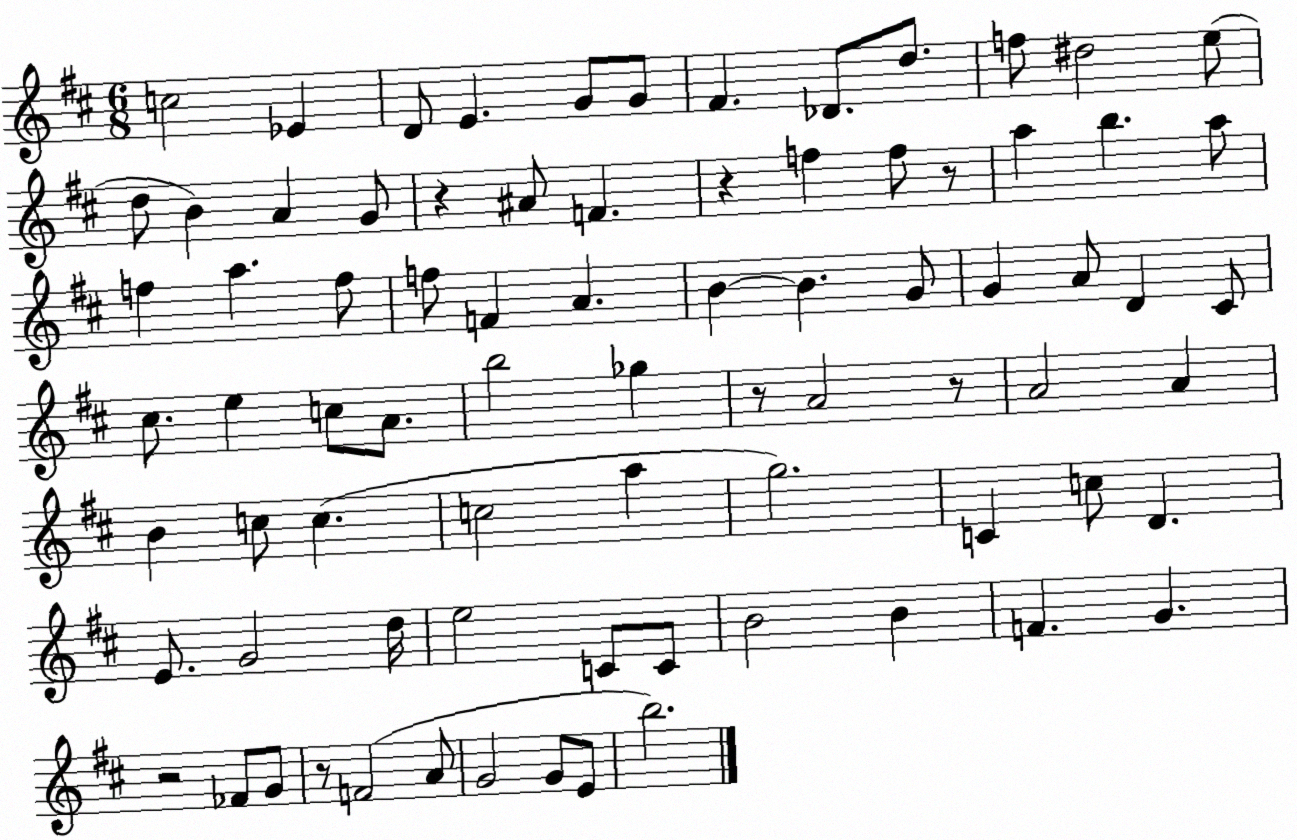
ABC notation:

X:1
T:
M:6/8
L:1/8
K:D
=c4 _E2 | D E3 G G | F3 _D3/2 =d3/2 | =f ^d4 (e |
d B2) A2 G | z2 ^A =F3 | z2 =f2 =f z | a2 b3 a |
=f2 a3 =f | =f =F2 A3 | B2- B3 G | G2 A D2 C |
c3/2 e2 =c A3/2 | b4 _g2 | z A4 z | A4 A2 |
B2 =c (=c3 | =c4 a2 | g6) | =C2 =c D3 |
E3/2 G4 d/2 | e4 =C =C | B4 B2 | =F3 G3 |
z4 _F G | z (=F4 A | G4 G E | b6) |]